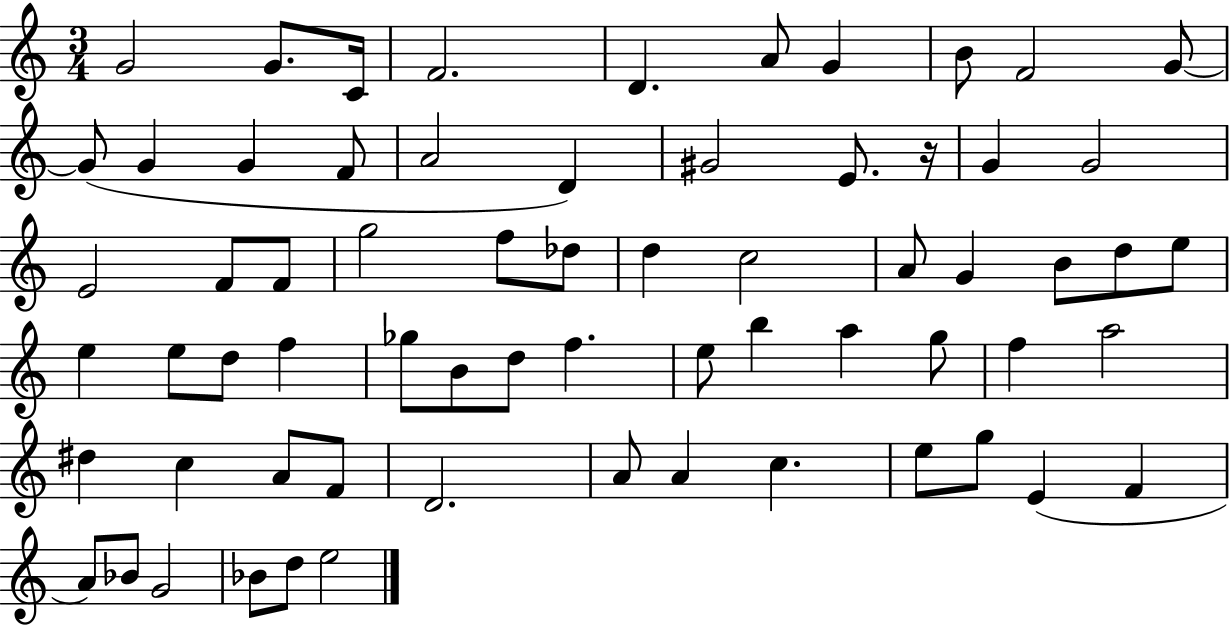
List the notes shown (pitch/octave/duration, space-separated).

G4/h G4/e. C4/s F4/h. D4/q. A4/e G4/q B4/e F4/h G4/e G4/e G4/q G4/q F4/e A4/h D4/q G#4/h E4/e. R/s G4/q G4/h E4/h F4/e F4/e G5/h F5/e Db5/e D5/q C5/h A4/e G4/q B4/e D5/e E5/e E5/q E5/e D5/e F5/q Gb5/e B4/e D5/e F5/q. E5/e B5/q A5/q G5/e F5/q A5/h D#5/q C5/q A4/e F4/e D4/h. A4/e A4/q C5/q. E5/e G5/e E4/q F4/q A4/e Bb4/e G4/h Bb4/e D5/e E5/h